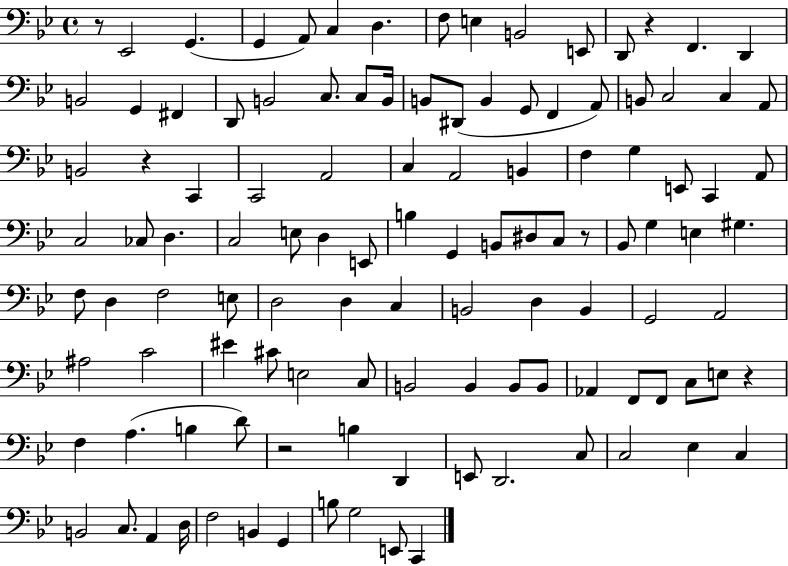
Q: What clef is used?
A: bass